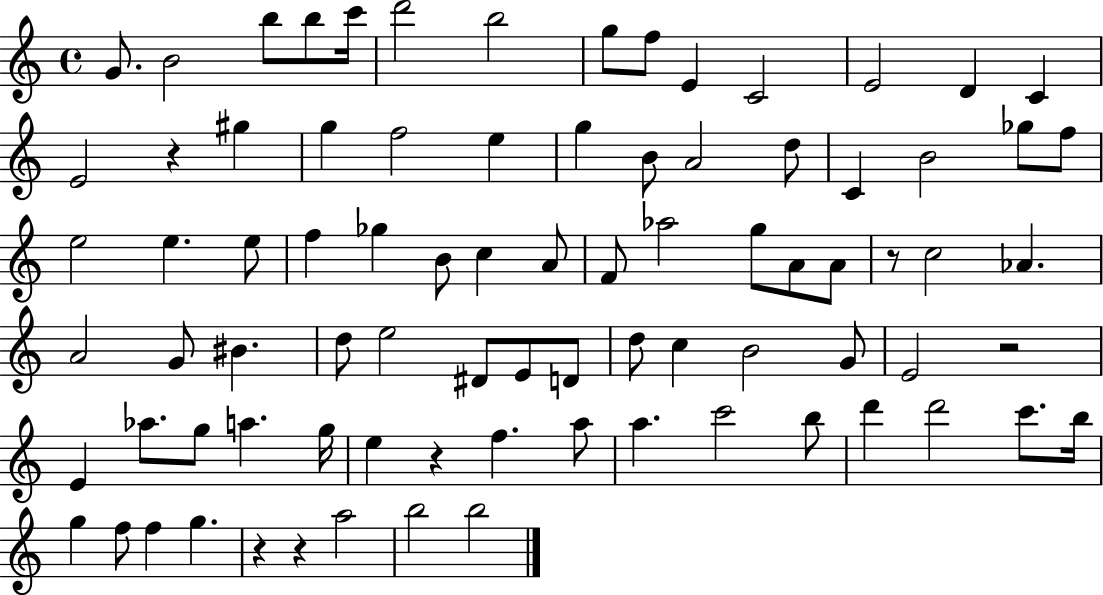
G4/e. B4/h B5/e B5/e C6/s D6/h B5/h G5/e F5/e E4/q C4/h E4/h D4/q C4/q E4/h R/q G#5/q G5/q F5/h E5/q G5/q B4/e A4/h D5/e C4/q B4/h Gb5/e F5/e E5/h E5/q. E5/e F5/q Gb5/q B4/e C5/q A4/e F4/e Ab5/h G5/e A4/e A4/e R/e C5/h Ab4/q. A4/h G4/e B#4/q. D5/e E5/h D#4/e E4/e D4/e D5/e C5/q B4/h G4/e E4/h R/h E4/q Ab5/e. G5/e A5/q. G5/s E5/q R/q F5/q. A5/e A5/q. C6/h B5/e D6/q D6/h C6/e. B5/s G5/q F5/e F5/q G5/q. R/q R/q A5/h B5/h B5/h